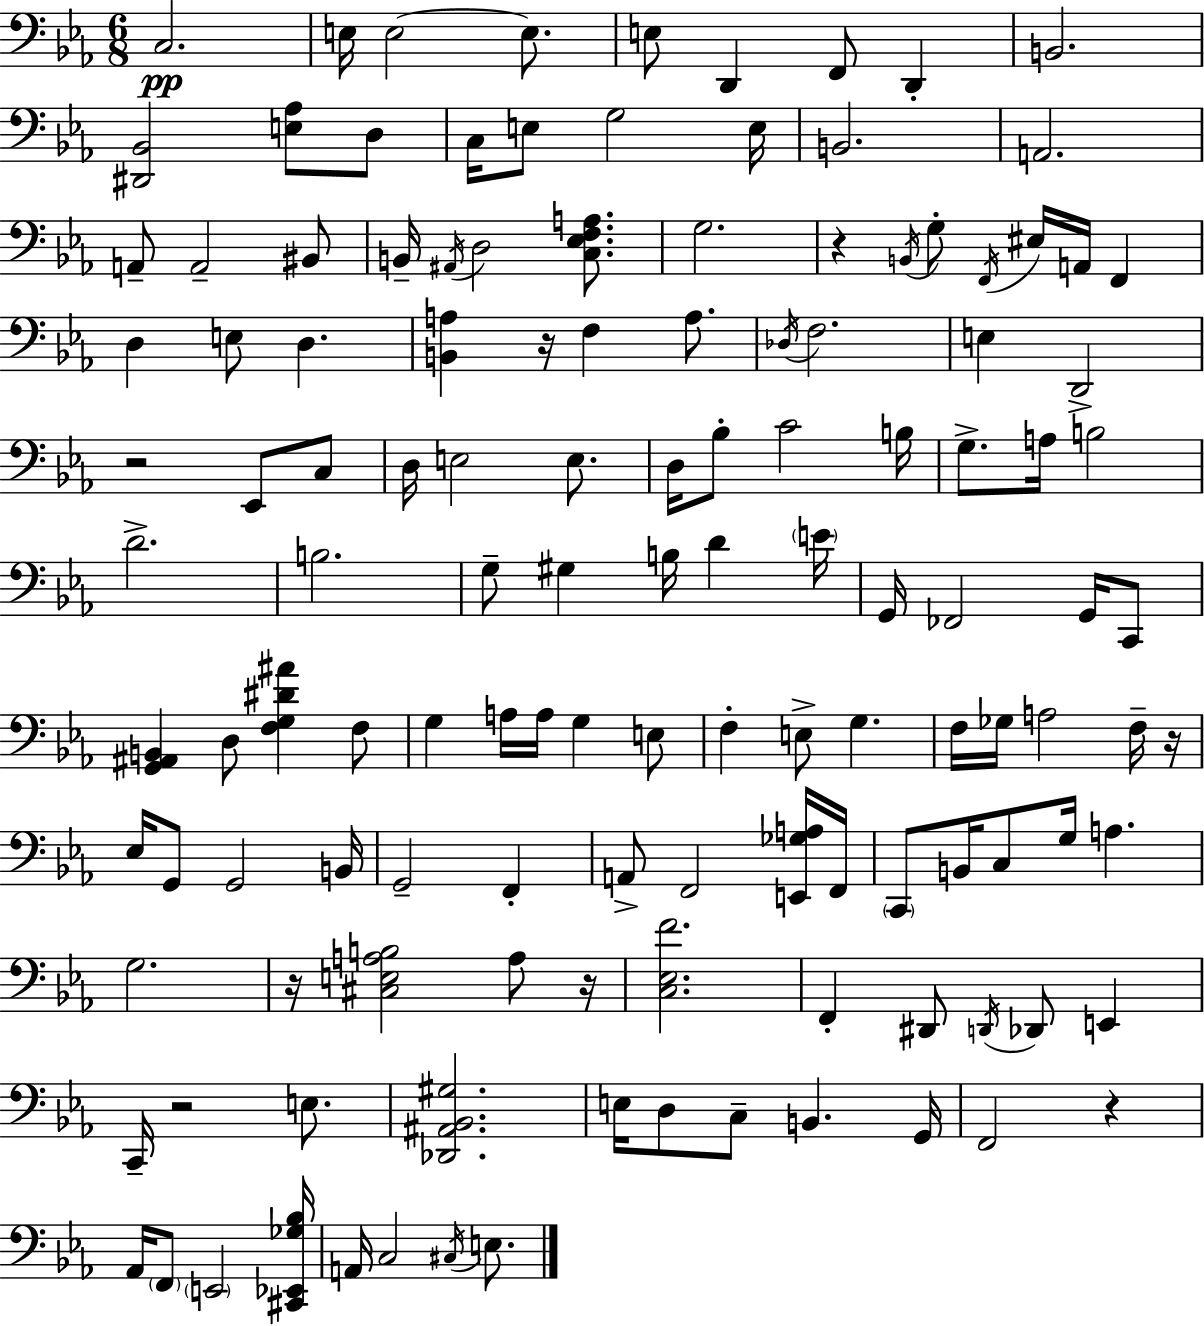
X:1
T:
M:6/8
L:1/8
K:Cm clef=bass
!pp!C,6 | =E,/2 =E,4- =E,3/2 | =E, D,,2 F,, .D,,2 | =B,,6 |
[^D,,B,,]4 [=E,A,] =D, | C,/2 =E, G,4 =E,/2 | =B,,6 | =A,,6 |
!tenuto!=A,, !tenuto!=A,,4 ^B,, | !tenuto!=B,,/2 {/^A,,/2} D,4 [C,E,F,=A,]3/2 | G,6 | z2 {/=B,,/2} .G, {/F,,/2} ^E,/2 =A,,/2 F,,2 |
D,2 =E, D,3 | [=B,,=A,]2 z/2 F,2 =A,3/2 | {/_D,/2} F,6 | =E,2 !accent!D,,4 |
z4 E,, C, | D,/2 =E,4 =E,3/2 | D,/2 .B, C4 =B,/2 | !accent!G,3/2 =A,/2 =B,4 |
!accent!D6 | =B,6 | !tenuto!G, ^G,2 =B,/2 D2 =E/2 | G,,/2 _F,,4 G,,/2 C,, |
[G,,^A,,=B,,]2 D, [F,G,^D^A]2 F, | G,2 =A,/2 =A,/2 G,2 =E, | .F,2 !accent!=E, G,3 | F,/2 _G,/2 =A,4 !tenuto!F,/2 z/2 |
E,/2 G,, G,,4 =B,,/2 | !tenuto!G,,4 .F,,2 | !accent!=A,, F,,4 [=E,,_G,=A,]/2 F,,/2 | C,, =B,,/2 C, G,/2 =A,3 |
G,6 | z/2 [^C,=E,=A,=B,]4 =A, z/2 | [C,E,F]6 | .F,,2 ^D,, {/=D,,/2} _D,, =E,,2 |
!tenuto!C,,/2 z4 =E,3/2 | [_D,,^A,,B,,^G,]6 | =E,/2 D, !tenuto!C, =B,,3 G,,/2 | F,,4 z2 |
A,,/2 F,, =E,,4 [^C,,_E,,_G,B,]/2 | =A,,/2 C,4 {/^C,/2} =E,3/2 |]